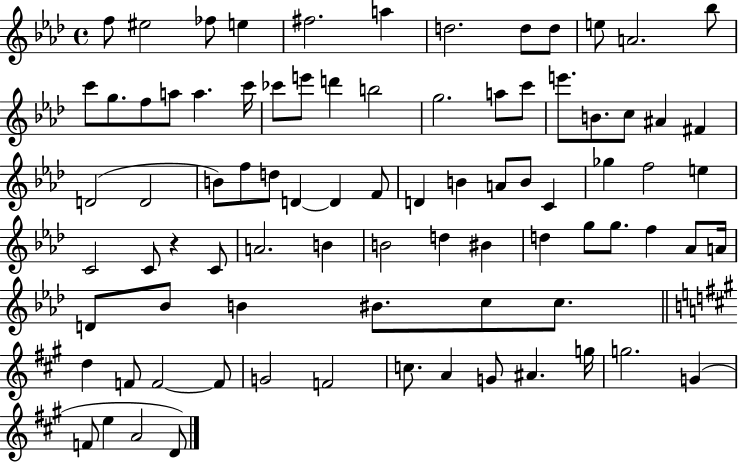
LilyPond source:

{
  \clef treble
  \time 4/4
  \defaultTimeSignature
  \key aes \major
  f''8 eis''2 fes''8 e''4 | fis''2. a''4 | d''2. d''8 d''8 | e''8 a'2. bes''8 | \break c'''8 g''8. f''8 a''8 a''4. c'''16 | ces'''8 e'''8 d'''4 b''2 | g''2. a''8 c'''8 | e'''8. b'8. c''8 ais'4 fis'4 | \break d'2( d'2 | b'8) f''8 d''8 d'4~ d'4 f'8 | d'4 b'4 a'8 b'8 c'4 | ges''4 f''2 e''4 | \break c'2 c'8 r4 c'8 | a'2. b'4 | b'2 d''4 bis'4 | d''4 g''8 g''8. f''4 aes'8 a'16 | \break d'8 bes'8 b'4 bis'8. c''8 c''8. | \bar "||" \break \key a \major d''4 f'8 f'2~ f'8 | g'2 f'2 | c''8. a'4 g'8 ais'4. g''16 | g''2. g'4( | \break f'8 e''4 a'2 d'8) | \bar "|."
}